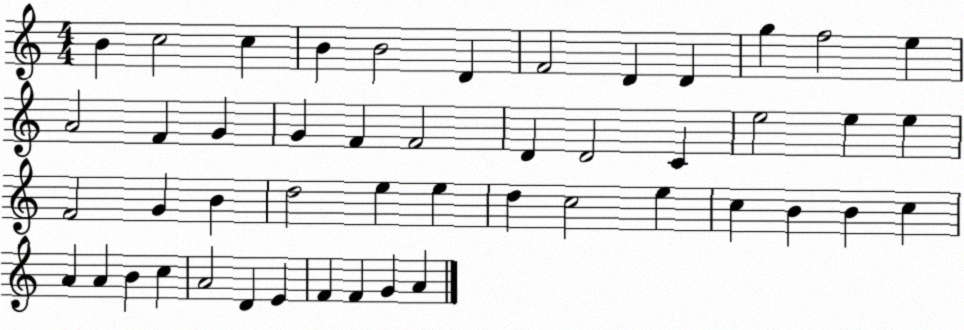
X:1
T:
M:4/4
L:1/8
K:C
B2 c4 c2 | B2 B4 D2 | F4 D2 D2 | g2 f4 e2 |
A4 F2 G2 | G2 F2 F4 | D2 D4 C2 | e4 e2 e2 |
F4 G2 B2 | d4 e2 e2 | d2 c4 e2 | c2 B2 B2 c2 |
A2 A2 B2 c2 | A4 D2 E2 | F2 F2 G2 A2 |]